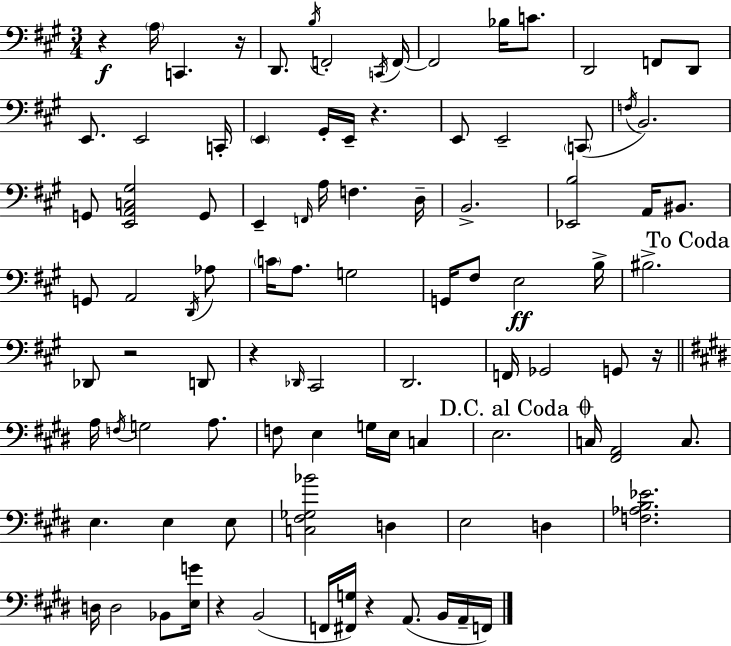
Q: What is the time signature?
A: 3/4